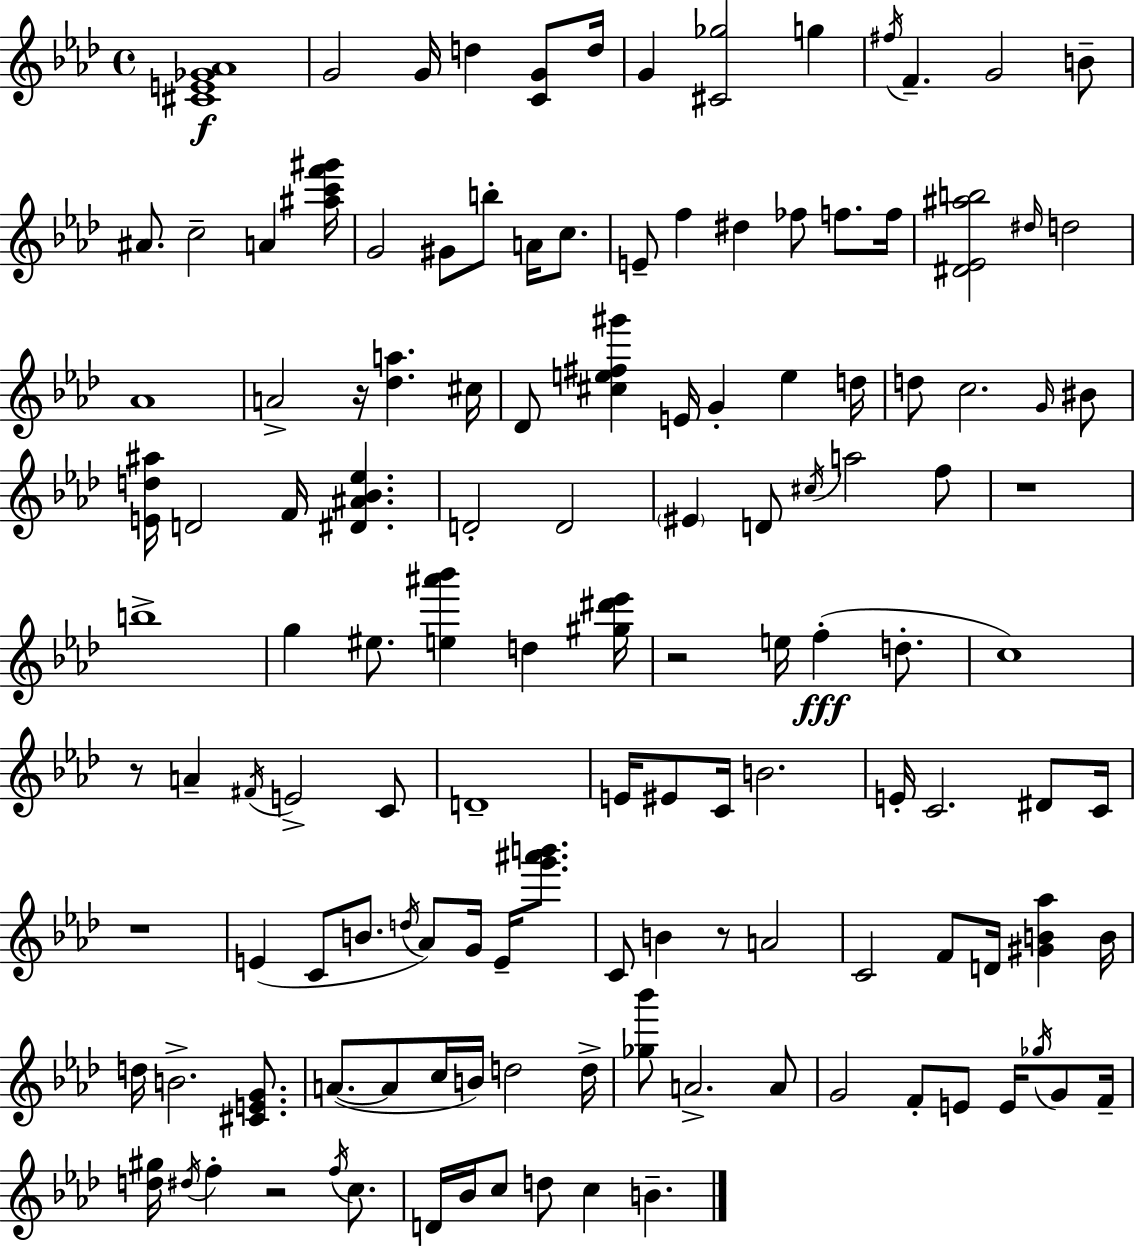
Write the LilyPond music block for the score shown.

{
  \clef treble
  \time 4/4
  \defaultTimeSignature
  \key f \minor
  <cis' e' ges' aes'>1\f | g'2 g'16 d''4 <c' g'>8 d''16 | g'4 <cis' ges''>2 g''4 | \acciaccatura { fis''16 } f'4.-- g'2 b'8-- | \break ais'8. c''2-- a'4 <ais'' c''' f''' gis'''>16 | g'2 gis'8 b''8-. a'16 c''8. | e'8-- f''4 dis''4 fes''8 f''8. f''16 | <dis' ees' ais'' b''>2 \grace { dis''16 } d''2 | \break aes'1 | a'2-> r16 <des'' a''>4. cis''16 | des'8 <cis'' e'' fis'' gis'''>4 e'16 g'4-. e''4 d''16 | d''8 c''2. \grace { g'16 } bis'8 | \break <e' d'' ais''>16 d'2 f'16 <dis' ais' bes' ees''>4. | d'2-. d'2 | \parenthesize eis'4 d'8 \acciaccatura { cis''16 } a''2 f''8 | r1 | \break b''1-> | g''4 eis''8. <e'' ais''' bes'''>4 d''4 <gis'' dis''' ees'''>16 | r2 e''16 f''4-.(\fff d''8.-. | c''1) | \break r8 a'4-- \acciaccatura { fis'16 } e'2-> c'8 | d'1-- | e'16 eis'8 c'16 b'2. | e'16-. c'2. dis'8 c'16 | \break r1 | e'4( c'8 b'8. \acciaccatura { d''16 }) aes'8 g'16 e'16-- <g''' ais''' b'''>8. | c'8 b'4 r8 a'2 | c'2 f'8 d'16 <gis' b' aes''>4 b'16 | \break d''16 b'2.-> <cis' e' g'>8. | a'8.~( a'8 c''16 b'16) d''2 d''16-> | <ges'' bes'''>8 a'2.-> a'8 | g'2 f'8-. e'8 e'16 \acciaccatura { ges''16 } g'8 f'16-- | \break <d'' gis''>16 \acciaccatura { dis''16 } f''4-. r2 \acciaccatura { f''16 } c''8. | d'16 bes'16 c''8 d''8 c''4 b'4.-- | \bar "|."
}